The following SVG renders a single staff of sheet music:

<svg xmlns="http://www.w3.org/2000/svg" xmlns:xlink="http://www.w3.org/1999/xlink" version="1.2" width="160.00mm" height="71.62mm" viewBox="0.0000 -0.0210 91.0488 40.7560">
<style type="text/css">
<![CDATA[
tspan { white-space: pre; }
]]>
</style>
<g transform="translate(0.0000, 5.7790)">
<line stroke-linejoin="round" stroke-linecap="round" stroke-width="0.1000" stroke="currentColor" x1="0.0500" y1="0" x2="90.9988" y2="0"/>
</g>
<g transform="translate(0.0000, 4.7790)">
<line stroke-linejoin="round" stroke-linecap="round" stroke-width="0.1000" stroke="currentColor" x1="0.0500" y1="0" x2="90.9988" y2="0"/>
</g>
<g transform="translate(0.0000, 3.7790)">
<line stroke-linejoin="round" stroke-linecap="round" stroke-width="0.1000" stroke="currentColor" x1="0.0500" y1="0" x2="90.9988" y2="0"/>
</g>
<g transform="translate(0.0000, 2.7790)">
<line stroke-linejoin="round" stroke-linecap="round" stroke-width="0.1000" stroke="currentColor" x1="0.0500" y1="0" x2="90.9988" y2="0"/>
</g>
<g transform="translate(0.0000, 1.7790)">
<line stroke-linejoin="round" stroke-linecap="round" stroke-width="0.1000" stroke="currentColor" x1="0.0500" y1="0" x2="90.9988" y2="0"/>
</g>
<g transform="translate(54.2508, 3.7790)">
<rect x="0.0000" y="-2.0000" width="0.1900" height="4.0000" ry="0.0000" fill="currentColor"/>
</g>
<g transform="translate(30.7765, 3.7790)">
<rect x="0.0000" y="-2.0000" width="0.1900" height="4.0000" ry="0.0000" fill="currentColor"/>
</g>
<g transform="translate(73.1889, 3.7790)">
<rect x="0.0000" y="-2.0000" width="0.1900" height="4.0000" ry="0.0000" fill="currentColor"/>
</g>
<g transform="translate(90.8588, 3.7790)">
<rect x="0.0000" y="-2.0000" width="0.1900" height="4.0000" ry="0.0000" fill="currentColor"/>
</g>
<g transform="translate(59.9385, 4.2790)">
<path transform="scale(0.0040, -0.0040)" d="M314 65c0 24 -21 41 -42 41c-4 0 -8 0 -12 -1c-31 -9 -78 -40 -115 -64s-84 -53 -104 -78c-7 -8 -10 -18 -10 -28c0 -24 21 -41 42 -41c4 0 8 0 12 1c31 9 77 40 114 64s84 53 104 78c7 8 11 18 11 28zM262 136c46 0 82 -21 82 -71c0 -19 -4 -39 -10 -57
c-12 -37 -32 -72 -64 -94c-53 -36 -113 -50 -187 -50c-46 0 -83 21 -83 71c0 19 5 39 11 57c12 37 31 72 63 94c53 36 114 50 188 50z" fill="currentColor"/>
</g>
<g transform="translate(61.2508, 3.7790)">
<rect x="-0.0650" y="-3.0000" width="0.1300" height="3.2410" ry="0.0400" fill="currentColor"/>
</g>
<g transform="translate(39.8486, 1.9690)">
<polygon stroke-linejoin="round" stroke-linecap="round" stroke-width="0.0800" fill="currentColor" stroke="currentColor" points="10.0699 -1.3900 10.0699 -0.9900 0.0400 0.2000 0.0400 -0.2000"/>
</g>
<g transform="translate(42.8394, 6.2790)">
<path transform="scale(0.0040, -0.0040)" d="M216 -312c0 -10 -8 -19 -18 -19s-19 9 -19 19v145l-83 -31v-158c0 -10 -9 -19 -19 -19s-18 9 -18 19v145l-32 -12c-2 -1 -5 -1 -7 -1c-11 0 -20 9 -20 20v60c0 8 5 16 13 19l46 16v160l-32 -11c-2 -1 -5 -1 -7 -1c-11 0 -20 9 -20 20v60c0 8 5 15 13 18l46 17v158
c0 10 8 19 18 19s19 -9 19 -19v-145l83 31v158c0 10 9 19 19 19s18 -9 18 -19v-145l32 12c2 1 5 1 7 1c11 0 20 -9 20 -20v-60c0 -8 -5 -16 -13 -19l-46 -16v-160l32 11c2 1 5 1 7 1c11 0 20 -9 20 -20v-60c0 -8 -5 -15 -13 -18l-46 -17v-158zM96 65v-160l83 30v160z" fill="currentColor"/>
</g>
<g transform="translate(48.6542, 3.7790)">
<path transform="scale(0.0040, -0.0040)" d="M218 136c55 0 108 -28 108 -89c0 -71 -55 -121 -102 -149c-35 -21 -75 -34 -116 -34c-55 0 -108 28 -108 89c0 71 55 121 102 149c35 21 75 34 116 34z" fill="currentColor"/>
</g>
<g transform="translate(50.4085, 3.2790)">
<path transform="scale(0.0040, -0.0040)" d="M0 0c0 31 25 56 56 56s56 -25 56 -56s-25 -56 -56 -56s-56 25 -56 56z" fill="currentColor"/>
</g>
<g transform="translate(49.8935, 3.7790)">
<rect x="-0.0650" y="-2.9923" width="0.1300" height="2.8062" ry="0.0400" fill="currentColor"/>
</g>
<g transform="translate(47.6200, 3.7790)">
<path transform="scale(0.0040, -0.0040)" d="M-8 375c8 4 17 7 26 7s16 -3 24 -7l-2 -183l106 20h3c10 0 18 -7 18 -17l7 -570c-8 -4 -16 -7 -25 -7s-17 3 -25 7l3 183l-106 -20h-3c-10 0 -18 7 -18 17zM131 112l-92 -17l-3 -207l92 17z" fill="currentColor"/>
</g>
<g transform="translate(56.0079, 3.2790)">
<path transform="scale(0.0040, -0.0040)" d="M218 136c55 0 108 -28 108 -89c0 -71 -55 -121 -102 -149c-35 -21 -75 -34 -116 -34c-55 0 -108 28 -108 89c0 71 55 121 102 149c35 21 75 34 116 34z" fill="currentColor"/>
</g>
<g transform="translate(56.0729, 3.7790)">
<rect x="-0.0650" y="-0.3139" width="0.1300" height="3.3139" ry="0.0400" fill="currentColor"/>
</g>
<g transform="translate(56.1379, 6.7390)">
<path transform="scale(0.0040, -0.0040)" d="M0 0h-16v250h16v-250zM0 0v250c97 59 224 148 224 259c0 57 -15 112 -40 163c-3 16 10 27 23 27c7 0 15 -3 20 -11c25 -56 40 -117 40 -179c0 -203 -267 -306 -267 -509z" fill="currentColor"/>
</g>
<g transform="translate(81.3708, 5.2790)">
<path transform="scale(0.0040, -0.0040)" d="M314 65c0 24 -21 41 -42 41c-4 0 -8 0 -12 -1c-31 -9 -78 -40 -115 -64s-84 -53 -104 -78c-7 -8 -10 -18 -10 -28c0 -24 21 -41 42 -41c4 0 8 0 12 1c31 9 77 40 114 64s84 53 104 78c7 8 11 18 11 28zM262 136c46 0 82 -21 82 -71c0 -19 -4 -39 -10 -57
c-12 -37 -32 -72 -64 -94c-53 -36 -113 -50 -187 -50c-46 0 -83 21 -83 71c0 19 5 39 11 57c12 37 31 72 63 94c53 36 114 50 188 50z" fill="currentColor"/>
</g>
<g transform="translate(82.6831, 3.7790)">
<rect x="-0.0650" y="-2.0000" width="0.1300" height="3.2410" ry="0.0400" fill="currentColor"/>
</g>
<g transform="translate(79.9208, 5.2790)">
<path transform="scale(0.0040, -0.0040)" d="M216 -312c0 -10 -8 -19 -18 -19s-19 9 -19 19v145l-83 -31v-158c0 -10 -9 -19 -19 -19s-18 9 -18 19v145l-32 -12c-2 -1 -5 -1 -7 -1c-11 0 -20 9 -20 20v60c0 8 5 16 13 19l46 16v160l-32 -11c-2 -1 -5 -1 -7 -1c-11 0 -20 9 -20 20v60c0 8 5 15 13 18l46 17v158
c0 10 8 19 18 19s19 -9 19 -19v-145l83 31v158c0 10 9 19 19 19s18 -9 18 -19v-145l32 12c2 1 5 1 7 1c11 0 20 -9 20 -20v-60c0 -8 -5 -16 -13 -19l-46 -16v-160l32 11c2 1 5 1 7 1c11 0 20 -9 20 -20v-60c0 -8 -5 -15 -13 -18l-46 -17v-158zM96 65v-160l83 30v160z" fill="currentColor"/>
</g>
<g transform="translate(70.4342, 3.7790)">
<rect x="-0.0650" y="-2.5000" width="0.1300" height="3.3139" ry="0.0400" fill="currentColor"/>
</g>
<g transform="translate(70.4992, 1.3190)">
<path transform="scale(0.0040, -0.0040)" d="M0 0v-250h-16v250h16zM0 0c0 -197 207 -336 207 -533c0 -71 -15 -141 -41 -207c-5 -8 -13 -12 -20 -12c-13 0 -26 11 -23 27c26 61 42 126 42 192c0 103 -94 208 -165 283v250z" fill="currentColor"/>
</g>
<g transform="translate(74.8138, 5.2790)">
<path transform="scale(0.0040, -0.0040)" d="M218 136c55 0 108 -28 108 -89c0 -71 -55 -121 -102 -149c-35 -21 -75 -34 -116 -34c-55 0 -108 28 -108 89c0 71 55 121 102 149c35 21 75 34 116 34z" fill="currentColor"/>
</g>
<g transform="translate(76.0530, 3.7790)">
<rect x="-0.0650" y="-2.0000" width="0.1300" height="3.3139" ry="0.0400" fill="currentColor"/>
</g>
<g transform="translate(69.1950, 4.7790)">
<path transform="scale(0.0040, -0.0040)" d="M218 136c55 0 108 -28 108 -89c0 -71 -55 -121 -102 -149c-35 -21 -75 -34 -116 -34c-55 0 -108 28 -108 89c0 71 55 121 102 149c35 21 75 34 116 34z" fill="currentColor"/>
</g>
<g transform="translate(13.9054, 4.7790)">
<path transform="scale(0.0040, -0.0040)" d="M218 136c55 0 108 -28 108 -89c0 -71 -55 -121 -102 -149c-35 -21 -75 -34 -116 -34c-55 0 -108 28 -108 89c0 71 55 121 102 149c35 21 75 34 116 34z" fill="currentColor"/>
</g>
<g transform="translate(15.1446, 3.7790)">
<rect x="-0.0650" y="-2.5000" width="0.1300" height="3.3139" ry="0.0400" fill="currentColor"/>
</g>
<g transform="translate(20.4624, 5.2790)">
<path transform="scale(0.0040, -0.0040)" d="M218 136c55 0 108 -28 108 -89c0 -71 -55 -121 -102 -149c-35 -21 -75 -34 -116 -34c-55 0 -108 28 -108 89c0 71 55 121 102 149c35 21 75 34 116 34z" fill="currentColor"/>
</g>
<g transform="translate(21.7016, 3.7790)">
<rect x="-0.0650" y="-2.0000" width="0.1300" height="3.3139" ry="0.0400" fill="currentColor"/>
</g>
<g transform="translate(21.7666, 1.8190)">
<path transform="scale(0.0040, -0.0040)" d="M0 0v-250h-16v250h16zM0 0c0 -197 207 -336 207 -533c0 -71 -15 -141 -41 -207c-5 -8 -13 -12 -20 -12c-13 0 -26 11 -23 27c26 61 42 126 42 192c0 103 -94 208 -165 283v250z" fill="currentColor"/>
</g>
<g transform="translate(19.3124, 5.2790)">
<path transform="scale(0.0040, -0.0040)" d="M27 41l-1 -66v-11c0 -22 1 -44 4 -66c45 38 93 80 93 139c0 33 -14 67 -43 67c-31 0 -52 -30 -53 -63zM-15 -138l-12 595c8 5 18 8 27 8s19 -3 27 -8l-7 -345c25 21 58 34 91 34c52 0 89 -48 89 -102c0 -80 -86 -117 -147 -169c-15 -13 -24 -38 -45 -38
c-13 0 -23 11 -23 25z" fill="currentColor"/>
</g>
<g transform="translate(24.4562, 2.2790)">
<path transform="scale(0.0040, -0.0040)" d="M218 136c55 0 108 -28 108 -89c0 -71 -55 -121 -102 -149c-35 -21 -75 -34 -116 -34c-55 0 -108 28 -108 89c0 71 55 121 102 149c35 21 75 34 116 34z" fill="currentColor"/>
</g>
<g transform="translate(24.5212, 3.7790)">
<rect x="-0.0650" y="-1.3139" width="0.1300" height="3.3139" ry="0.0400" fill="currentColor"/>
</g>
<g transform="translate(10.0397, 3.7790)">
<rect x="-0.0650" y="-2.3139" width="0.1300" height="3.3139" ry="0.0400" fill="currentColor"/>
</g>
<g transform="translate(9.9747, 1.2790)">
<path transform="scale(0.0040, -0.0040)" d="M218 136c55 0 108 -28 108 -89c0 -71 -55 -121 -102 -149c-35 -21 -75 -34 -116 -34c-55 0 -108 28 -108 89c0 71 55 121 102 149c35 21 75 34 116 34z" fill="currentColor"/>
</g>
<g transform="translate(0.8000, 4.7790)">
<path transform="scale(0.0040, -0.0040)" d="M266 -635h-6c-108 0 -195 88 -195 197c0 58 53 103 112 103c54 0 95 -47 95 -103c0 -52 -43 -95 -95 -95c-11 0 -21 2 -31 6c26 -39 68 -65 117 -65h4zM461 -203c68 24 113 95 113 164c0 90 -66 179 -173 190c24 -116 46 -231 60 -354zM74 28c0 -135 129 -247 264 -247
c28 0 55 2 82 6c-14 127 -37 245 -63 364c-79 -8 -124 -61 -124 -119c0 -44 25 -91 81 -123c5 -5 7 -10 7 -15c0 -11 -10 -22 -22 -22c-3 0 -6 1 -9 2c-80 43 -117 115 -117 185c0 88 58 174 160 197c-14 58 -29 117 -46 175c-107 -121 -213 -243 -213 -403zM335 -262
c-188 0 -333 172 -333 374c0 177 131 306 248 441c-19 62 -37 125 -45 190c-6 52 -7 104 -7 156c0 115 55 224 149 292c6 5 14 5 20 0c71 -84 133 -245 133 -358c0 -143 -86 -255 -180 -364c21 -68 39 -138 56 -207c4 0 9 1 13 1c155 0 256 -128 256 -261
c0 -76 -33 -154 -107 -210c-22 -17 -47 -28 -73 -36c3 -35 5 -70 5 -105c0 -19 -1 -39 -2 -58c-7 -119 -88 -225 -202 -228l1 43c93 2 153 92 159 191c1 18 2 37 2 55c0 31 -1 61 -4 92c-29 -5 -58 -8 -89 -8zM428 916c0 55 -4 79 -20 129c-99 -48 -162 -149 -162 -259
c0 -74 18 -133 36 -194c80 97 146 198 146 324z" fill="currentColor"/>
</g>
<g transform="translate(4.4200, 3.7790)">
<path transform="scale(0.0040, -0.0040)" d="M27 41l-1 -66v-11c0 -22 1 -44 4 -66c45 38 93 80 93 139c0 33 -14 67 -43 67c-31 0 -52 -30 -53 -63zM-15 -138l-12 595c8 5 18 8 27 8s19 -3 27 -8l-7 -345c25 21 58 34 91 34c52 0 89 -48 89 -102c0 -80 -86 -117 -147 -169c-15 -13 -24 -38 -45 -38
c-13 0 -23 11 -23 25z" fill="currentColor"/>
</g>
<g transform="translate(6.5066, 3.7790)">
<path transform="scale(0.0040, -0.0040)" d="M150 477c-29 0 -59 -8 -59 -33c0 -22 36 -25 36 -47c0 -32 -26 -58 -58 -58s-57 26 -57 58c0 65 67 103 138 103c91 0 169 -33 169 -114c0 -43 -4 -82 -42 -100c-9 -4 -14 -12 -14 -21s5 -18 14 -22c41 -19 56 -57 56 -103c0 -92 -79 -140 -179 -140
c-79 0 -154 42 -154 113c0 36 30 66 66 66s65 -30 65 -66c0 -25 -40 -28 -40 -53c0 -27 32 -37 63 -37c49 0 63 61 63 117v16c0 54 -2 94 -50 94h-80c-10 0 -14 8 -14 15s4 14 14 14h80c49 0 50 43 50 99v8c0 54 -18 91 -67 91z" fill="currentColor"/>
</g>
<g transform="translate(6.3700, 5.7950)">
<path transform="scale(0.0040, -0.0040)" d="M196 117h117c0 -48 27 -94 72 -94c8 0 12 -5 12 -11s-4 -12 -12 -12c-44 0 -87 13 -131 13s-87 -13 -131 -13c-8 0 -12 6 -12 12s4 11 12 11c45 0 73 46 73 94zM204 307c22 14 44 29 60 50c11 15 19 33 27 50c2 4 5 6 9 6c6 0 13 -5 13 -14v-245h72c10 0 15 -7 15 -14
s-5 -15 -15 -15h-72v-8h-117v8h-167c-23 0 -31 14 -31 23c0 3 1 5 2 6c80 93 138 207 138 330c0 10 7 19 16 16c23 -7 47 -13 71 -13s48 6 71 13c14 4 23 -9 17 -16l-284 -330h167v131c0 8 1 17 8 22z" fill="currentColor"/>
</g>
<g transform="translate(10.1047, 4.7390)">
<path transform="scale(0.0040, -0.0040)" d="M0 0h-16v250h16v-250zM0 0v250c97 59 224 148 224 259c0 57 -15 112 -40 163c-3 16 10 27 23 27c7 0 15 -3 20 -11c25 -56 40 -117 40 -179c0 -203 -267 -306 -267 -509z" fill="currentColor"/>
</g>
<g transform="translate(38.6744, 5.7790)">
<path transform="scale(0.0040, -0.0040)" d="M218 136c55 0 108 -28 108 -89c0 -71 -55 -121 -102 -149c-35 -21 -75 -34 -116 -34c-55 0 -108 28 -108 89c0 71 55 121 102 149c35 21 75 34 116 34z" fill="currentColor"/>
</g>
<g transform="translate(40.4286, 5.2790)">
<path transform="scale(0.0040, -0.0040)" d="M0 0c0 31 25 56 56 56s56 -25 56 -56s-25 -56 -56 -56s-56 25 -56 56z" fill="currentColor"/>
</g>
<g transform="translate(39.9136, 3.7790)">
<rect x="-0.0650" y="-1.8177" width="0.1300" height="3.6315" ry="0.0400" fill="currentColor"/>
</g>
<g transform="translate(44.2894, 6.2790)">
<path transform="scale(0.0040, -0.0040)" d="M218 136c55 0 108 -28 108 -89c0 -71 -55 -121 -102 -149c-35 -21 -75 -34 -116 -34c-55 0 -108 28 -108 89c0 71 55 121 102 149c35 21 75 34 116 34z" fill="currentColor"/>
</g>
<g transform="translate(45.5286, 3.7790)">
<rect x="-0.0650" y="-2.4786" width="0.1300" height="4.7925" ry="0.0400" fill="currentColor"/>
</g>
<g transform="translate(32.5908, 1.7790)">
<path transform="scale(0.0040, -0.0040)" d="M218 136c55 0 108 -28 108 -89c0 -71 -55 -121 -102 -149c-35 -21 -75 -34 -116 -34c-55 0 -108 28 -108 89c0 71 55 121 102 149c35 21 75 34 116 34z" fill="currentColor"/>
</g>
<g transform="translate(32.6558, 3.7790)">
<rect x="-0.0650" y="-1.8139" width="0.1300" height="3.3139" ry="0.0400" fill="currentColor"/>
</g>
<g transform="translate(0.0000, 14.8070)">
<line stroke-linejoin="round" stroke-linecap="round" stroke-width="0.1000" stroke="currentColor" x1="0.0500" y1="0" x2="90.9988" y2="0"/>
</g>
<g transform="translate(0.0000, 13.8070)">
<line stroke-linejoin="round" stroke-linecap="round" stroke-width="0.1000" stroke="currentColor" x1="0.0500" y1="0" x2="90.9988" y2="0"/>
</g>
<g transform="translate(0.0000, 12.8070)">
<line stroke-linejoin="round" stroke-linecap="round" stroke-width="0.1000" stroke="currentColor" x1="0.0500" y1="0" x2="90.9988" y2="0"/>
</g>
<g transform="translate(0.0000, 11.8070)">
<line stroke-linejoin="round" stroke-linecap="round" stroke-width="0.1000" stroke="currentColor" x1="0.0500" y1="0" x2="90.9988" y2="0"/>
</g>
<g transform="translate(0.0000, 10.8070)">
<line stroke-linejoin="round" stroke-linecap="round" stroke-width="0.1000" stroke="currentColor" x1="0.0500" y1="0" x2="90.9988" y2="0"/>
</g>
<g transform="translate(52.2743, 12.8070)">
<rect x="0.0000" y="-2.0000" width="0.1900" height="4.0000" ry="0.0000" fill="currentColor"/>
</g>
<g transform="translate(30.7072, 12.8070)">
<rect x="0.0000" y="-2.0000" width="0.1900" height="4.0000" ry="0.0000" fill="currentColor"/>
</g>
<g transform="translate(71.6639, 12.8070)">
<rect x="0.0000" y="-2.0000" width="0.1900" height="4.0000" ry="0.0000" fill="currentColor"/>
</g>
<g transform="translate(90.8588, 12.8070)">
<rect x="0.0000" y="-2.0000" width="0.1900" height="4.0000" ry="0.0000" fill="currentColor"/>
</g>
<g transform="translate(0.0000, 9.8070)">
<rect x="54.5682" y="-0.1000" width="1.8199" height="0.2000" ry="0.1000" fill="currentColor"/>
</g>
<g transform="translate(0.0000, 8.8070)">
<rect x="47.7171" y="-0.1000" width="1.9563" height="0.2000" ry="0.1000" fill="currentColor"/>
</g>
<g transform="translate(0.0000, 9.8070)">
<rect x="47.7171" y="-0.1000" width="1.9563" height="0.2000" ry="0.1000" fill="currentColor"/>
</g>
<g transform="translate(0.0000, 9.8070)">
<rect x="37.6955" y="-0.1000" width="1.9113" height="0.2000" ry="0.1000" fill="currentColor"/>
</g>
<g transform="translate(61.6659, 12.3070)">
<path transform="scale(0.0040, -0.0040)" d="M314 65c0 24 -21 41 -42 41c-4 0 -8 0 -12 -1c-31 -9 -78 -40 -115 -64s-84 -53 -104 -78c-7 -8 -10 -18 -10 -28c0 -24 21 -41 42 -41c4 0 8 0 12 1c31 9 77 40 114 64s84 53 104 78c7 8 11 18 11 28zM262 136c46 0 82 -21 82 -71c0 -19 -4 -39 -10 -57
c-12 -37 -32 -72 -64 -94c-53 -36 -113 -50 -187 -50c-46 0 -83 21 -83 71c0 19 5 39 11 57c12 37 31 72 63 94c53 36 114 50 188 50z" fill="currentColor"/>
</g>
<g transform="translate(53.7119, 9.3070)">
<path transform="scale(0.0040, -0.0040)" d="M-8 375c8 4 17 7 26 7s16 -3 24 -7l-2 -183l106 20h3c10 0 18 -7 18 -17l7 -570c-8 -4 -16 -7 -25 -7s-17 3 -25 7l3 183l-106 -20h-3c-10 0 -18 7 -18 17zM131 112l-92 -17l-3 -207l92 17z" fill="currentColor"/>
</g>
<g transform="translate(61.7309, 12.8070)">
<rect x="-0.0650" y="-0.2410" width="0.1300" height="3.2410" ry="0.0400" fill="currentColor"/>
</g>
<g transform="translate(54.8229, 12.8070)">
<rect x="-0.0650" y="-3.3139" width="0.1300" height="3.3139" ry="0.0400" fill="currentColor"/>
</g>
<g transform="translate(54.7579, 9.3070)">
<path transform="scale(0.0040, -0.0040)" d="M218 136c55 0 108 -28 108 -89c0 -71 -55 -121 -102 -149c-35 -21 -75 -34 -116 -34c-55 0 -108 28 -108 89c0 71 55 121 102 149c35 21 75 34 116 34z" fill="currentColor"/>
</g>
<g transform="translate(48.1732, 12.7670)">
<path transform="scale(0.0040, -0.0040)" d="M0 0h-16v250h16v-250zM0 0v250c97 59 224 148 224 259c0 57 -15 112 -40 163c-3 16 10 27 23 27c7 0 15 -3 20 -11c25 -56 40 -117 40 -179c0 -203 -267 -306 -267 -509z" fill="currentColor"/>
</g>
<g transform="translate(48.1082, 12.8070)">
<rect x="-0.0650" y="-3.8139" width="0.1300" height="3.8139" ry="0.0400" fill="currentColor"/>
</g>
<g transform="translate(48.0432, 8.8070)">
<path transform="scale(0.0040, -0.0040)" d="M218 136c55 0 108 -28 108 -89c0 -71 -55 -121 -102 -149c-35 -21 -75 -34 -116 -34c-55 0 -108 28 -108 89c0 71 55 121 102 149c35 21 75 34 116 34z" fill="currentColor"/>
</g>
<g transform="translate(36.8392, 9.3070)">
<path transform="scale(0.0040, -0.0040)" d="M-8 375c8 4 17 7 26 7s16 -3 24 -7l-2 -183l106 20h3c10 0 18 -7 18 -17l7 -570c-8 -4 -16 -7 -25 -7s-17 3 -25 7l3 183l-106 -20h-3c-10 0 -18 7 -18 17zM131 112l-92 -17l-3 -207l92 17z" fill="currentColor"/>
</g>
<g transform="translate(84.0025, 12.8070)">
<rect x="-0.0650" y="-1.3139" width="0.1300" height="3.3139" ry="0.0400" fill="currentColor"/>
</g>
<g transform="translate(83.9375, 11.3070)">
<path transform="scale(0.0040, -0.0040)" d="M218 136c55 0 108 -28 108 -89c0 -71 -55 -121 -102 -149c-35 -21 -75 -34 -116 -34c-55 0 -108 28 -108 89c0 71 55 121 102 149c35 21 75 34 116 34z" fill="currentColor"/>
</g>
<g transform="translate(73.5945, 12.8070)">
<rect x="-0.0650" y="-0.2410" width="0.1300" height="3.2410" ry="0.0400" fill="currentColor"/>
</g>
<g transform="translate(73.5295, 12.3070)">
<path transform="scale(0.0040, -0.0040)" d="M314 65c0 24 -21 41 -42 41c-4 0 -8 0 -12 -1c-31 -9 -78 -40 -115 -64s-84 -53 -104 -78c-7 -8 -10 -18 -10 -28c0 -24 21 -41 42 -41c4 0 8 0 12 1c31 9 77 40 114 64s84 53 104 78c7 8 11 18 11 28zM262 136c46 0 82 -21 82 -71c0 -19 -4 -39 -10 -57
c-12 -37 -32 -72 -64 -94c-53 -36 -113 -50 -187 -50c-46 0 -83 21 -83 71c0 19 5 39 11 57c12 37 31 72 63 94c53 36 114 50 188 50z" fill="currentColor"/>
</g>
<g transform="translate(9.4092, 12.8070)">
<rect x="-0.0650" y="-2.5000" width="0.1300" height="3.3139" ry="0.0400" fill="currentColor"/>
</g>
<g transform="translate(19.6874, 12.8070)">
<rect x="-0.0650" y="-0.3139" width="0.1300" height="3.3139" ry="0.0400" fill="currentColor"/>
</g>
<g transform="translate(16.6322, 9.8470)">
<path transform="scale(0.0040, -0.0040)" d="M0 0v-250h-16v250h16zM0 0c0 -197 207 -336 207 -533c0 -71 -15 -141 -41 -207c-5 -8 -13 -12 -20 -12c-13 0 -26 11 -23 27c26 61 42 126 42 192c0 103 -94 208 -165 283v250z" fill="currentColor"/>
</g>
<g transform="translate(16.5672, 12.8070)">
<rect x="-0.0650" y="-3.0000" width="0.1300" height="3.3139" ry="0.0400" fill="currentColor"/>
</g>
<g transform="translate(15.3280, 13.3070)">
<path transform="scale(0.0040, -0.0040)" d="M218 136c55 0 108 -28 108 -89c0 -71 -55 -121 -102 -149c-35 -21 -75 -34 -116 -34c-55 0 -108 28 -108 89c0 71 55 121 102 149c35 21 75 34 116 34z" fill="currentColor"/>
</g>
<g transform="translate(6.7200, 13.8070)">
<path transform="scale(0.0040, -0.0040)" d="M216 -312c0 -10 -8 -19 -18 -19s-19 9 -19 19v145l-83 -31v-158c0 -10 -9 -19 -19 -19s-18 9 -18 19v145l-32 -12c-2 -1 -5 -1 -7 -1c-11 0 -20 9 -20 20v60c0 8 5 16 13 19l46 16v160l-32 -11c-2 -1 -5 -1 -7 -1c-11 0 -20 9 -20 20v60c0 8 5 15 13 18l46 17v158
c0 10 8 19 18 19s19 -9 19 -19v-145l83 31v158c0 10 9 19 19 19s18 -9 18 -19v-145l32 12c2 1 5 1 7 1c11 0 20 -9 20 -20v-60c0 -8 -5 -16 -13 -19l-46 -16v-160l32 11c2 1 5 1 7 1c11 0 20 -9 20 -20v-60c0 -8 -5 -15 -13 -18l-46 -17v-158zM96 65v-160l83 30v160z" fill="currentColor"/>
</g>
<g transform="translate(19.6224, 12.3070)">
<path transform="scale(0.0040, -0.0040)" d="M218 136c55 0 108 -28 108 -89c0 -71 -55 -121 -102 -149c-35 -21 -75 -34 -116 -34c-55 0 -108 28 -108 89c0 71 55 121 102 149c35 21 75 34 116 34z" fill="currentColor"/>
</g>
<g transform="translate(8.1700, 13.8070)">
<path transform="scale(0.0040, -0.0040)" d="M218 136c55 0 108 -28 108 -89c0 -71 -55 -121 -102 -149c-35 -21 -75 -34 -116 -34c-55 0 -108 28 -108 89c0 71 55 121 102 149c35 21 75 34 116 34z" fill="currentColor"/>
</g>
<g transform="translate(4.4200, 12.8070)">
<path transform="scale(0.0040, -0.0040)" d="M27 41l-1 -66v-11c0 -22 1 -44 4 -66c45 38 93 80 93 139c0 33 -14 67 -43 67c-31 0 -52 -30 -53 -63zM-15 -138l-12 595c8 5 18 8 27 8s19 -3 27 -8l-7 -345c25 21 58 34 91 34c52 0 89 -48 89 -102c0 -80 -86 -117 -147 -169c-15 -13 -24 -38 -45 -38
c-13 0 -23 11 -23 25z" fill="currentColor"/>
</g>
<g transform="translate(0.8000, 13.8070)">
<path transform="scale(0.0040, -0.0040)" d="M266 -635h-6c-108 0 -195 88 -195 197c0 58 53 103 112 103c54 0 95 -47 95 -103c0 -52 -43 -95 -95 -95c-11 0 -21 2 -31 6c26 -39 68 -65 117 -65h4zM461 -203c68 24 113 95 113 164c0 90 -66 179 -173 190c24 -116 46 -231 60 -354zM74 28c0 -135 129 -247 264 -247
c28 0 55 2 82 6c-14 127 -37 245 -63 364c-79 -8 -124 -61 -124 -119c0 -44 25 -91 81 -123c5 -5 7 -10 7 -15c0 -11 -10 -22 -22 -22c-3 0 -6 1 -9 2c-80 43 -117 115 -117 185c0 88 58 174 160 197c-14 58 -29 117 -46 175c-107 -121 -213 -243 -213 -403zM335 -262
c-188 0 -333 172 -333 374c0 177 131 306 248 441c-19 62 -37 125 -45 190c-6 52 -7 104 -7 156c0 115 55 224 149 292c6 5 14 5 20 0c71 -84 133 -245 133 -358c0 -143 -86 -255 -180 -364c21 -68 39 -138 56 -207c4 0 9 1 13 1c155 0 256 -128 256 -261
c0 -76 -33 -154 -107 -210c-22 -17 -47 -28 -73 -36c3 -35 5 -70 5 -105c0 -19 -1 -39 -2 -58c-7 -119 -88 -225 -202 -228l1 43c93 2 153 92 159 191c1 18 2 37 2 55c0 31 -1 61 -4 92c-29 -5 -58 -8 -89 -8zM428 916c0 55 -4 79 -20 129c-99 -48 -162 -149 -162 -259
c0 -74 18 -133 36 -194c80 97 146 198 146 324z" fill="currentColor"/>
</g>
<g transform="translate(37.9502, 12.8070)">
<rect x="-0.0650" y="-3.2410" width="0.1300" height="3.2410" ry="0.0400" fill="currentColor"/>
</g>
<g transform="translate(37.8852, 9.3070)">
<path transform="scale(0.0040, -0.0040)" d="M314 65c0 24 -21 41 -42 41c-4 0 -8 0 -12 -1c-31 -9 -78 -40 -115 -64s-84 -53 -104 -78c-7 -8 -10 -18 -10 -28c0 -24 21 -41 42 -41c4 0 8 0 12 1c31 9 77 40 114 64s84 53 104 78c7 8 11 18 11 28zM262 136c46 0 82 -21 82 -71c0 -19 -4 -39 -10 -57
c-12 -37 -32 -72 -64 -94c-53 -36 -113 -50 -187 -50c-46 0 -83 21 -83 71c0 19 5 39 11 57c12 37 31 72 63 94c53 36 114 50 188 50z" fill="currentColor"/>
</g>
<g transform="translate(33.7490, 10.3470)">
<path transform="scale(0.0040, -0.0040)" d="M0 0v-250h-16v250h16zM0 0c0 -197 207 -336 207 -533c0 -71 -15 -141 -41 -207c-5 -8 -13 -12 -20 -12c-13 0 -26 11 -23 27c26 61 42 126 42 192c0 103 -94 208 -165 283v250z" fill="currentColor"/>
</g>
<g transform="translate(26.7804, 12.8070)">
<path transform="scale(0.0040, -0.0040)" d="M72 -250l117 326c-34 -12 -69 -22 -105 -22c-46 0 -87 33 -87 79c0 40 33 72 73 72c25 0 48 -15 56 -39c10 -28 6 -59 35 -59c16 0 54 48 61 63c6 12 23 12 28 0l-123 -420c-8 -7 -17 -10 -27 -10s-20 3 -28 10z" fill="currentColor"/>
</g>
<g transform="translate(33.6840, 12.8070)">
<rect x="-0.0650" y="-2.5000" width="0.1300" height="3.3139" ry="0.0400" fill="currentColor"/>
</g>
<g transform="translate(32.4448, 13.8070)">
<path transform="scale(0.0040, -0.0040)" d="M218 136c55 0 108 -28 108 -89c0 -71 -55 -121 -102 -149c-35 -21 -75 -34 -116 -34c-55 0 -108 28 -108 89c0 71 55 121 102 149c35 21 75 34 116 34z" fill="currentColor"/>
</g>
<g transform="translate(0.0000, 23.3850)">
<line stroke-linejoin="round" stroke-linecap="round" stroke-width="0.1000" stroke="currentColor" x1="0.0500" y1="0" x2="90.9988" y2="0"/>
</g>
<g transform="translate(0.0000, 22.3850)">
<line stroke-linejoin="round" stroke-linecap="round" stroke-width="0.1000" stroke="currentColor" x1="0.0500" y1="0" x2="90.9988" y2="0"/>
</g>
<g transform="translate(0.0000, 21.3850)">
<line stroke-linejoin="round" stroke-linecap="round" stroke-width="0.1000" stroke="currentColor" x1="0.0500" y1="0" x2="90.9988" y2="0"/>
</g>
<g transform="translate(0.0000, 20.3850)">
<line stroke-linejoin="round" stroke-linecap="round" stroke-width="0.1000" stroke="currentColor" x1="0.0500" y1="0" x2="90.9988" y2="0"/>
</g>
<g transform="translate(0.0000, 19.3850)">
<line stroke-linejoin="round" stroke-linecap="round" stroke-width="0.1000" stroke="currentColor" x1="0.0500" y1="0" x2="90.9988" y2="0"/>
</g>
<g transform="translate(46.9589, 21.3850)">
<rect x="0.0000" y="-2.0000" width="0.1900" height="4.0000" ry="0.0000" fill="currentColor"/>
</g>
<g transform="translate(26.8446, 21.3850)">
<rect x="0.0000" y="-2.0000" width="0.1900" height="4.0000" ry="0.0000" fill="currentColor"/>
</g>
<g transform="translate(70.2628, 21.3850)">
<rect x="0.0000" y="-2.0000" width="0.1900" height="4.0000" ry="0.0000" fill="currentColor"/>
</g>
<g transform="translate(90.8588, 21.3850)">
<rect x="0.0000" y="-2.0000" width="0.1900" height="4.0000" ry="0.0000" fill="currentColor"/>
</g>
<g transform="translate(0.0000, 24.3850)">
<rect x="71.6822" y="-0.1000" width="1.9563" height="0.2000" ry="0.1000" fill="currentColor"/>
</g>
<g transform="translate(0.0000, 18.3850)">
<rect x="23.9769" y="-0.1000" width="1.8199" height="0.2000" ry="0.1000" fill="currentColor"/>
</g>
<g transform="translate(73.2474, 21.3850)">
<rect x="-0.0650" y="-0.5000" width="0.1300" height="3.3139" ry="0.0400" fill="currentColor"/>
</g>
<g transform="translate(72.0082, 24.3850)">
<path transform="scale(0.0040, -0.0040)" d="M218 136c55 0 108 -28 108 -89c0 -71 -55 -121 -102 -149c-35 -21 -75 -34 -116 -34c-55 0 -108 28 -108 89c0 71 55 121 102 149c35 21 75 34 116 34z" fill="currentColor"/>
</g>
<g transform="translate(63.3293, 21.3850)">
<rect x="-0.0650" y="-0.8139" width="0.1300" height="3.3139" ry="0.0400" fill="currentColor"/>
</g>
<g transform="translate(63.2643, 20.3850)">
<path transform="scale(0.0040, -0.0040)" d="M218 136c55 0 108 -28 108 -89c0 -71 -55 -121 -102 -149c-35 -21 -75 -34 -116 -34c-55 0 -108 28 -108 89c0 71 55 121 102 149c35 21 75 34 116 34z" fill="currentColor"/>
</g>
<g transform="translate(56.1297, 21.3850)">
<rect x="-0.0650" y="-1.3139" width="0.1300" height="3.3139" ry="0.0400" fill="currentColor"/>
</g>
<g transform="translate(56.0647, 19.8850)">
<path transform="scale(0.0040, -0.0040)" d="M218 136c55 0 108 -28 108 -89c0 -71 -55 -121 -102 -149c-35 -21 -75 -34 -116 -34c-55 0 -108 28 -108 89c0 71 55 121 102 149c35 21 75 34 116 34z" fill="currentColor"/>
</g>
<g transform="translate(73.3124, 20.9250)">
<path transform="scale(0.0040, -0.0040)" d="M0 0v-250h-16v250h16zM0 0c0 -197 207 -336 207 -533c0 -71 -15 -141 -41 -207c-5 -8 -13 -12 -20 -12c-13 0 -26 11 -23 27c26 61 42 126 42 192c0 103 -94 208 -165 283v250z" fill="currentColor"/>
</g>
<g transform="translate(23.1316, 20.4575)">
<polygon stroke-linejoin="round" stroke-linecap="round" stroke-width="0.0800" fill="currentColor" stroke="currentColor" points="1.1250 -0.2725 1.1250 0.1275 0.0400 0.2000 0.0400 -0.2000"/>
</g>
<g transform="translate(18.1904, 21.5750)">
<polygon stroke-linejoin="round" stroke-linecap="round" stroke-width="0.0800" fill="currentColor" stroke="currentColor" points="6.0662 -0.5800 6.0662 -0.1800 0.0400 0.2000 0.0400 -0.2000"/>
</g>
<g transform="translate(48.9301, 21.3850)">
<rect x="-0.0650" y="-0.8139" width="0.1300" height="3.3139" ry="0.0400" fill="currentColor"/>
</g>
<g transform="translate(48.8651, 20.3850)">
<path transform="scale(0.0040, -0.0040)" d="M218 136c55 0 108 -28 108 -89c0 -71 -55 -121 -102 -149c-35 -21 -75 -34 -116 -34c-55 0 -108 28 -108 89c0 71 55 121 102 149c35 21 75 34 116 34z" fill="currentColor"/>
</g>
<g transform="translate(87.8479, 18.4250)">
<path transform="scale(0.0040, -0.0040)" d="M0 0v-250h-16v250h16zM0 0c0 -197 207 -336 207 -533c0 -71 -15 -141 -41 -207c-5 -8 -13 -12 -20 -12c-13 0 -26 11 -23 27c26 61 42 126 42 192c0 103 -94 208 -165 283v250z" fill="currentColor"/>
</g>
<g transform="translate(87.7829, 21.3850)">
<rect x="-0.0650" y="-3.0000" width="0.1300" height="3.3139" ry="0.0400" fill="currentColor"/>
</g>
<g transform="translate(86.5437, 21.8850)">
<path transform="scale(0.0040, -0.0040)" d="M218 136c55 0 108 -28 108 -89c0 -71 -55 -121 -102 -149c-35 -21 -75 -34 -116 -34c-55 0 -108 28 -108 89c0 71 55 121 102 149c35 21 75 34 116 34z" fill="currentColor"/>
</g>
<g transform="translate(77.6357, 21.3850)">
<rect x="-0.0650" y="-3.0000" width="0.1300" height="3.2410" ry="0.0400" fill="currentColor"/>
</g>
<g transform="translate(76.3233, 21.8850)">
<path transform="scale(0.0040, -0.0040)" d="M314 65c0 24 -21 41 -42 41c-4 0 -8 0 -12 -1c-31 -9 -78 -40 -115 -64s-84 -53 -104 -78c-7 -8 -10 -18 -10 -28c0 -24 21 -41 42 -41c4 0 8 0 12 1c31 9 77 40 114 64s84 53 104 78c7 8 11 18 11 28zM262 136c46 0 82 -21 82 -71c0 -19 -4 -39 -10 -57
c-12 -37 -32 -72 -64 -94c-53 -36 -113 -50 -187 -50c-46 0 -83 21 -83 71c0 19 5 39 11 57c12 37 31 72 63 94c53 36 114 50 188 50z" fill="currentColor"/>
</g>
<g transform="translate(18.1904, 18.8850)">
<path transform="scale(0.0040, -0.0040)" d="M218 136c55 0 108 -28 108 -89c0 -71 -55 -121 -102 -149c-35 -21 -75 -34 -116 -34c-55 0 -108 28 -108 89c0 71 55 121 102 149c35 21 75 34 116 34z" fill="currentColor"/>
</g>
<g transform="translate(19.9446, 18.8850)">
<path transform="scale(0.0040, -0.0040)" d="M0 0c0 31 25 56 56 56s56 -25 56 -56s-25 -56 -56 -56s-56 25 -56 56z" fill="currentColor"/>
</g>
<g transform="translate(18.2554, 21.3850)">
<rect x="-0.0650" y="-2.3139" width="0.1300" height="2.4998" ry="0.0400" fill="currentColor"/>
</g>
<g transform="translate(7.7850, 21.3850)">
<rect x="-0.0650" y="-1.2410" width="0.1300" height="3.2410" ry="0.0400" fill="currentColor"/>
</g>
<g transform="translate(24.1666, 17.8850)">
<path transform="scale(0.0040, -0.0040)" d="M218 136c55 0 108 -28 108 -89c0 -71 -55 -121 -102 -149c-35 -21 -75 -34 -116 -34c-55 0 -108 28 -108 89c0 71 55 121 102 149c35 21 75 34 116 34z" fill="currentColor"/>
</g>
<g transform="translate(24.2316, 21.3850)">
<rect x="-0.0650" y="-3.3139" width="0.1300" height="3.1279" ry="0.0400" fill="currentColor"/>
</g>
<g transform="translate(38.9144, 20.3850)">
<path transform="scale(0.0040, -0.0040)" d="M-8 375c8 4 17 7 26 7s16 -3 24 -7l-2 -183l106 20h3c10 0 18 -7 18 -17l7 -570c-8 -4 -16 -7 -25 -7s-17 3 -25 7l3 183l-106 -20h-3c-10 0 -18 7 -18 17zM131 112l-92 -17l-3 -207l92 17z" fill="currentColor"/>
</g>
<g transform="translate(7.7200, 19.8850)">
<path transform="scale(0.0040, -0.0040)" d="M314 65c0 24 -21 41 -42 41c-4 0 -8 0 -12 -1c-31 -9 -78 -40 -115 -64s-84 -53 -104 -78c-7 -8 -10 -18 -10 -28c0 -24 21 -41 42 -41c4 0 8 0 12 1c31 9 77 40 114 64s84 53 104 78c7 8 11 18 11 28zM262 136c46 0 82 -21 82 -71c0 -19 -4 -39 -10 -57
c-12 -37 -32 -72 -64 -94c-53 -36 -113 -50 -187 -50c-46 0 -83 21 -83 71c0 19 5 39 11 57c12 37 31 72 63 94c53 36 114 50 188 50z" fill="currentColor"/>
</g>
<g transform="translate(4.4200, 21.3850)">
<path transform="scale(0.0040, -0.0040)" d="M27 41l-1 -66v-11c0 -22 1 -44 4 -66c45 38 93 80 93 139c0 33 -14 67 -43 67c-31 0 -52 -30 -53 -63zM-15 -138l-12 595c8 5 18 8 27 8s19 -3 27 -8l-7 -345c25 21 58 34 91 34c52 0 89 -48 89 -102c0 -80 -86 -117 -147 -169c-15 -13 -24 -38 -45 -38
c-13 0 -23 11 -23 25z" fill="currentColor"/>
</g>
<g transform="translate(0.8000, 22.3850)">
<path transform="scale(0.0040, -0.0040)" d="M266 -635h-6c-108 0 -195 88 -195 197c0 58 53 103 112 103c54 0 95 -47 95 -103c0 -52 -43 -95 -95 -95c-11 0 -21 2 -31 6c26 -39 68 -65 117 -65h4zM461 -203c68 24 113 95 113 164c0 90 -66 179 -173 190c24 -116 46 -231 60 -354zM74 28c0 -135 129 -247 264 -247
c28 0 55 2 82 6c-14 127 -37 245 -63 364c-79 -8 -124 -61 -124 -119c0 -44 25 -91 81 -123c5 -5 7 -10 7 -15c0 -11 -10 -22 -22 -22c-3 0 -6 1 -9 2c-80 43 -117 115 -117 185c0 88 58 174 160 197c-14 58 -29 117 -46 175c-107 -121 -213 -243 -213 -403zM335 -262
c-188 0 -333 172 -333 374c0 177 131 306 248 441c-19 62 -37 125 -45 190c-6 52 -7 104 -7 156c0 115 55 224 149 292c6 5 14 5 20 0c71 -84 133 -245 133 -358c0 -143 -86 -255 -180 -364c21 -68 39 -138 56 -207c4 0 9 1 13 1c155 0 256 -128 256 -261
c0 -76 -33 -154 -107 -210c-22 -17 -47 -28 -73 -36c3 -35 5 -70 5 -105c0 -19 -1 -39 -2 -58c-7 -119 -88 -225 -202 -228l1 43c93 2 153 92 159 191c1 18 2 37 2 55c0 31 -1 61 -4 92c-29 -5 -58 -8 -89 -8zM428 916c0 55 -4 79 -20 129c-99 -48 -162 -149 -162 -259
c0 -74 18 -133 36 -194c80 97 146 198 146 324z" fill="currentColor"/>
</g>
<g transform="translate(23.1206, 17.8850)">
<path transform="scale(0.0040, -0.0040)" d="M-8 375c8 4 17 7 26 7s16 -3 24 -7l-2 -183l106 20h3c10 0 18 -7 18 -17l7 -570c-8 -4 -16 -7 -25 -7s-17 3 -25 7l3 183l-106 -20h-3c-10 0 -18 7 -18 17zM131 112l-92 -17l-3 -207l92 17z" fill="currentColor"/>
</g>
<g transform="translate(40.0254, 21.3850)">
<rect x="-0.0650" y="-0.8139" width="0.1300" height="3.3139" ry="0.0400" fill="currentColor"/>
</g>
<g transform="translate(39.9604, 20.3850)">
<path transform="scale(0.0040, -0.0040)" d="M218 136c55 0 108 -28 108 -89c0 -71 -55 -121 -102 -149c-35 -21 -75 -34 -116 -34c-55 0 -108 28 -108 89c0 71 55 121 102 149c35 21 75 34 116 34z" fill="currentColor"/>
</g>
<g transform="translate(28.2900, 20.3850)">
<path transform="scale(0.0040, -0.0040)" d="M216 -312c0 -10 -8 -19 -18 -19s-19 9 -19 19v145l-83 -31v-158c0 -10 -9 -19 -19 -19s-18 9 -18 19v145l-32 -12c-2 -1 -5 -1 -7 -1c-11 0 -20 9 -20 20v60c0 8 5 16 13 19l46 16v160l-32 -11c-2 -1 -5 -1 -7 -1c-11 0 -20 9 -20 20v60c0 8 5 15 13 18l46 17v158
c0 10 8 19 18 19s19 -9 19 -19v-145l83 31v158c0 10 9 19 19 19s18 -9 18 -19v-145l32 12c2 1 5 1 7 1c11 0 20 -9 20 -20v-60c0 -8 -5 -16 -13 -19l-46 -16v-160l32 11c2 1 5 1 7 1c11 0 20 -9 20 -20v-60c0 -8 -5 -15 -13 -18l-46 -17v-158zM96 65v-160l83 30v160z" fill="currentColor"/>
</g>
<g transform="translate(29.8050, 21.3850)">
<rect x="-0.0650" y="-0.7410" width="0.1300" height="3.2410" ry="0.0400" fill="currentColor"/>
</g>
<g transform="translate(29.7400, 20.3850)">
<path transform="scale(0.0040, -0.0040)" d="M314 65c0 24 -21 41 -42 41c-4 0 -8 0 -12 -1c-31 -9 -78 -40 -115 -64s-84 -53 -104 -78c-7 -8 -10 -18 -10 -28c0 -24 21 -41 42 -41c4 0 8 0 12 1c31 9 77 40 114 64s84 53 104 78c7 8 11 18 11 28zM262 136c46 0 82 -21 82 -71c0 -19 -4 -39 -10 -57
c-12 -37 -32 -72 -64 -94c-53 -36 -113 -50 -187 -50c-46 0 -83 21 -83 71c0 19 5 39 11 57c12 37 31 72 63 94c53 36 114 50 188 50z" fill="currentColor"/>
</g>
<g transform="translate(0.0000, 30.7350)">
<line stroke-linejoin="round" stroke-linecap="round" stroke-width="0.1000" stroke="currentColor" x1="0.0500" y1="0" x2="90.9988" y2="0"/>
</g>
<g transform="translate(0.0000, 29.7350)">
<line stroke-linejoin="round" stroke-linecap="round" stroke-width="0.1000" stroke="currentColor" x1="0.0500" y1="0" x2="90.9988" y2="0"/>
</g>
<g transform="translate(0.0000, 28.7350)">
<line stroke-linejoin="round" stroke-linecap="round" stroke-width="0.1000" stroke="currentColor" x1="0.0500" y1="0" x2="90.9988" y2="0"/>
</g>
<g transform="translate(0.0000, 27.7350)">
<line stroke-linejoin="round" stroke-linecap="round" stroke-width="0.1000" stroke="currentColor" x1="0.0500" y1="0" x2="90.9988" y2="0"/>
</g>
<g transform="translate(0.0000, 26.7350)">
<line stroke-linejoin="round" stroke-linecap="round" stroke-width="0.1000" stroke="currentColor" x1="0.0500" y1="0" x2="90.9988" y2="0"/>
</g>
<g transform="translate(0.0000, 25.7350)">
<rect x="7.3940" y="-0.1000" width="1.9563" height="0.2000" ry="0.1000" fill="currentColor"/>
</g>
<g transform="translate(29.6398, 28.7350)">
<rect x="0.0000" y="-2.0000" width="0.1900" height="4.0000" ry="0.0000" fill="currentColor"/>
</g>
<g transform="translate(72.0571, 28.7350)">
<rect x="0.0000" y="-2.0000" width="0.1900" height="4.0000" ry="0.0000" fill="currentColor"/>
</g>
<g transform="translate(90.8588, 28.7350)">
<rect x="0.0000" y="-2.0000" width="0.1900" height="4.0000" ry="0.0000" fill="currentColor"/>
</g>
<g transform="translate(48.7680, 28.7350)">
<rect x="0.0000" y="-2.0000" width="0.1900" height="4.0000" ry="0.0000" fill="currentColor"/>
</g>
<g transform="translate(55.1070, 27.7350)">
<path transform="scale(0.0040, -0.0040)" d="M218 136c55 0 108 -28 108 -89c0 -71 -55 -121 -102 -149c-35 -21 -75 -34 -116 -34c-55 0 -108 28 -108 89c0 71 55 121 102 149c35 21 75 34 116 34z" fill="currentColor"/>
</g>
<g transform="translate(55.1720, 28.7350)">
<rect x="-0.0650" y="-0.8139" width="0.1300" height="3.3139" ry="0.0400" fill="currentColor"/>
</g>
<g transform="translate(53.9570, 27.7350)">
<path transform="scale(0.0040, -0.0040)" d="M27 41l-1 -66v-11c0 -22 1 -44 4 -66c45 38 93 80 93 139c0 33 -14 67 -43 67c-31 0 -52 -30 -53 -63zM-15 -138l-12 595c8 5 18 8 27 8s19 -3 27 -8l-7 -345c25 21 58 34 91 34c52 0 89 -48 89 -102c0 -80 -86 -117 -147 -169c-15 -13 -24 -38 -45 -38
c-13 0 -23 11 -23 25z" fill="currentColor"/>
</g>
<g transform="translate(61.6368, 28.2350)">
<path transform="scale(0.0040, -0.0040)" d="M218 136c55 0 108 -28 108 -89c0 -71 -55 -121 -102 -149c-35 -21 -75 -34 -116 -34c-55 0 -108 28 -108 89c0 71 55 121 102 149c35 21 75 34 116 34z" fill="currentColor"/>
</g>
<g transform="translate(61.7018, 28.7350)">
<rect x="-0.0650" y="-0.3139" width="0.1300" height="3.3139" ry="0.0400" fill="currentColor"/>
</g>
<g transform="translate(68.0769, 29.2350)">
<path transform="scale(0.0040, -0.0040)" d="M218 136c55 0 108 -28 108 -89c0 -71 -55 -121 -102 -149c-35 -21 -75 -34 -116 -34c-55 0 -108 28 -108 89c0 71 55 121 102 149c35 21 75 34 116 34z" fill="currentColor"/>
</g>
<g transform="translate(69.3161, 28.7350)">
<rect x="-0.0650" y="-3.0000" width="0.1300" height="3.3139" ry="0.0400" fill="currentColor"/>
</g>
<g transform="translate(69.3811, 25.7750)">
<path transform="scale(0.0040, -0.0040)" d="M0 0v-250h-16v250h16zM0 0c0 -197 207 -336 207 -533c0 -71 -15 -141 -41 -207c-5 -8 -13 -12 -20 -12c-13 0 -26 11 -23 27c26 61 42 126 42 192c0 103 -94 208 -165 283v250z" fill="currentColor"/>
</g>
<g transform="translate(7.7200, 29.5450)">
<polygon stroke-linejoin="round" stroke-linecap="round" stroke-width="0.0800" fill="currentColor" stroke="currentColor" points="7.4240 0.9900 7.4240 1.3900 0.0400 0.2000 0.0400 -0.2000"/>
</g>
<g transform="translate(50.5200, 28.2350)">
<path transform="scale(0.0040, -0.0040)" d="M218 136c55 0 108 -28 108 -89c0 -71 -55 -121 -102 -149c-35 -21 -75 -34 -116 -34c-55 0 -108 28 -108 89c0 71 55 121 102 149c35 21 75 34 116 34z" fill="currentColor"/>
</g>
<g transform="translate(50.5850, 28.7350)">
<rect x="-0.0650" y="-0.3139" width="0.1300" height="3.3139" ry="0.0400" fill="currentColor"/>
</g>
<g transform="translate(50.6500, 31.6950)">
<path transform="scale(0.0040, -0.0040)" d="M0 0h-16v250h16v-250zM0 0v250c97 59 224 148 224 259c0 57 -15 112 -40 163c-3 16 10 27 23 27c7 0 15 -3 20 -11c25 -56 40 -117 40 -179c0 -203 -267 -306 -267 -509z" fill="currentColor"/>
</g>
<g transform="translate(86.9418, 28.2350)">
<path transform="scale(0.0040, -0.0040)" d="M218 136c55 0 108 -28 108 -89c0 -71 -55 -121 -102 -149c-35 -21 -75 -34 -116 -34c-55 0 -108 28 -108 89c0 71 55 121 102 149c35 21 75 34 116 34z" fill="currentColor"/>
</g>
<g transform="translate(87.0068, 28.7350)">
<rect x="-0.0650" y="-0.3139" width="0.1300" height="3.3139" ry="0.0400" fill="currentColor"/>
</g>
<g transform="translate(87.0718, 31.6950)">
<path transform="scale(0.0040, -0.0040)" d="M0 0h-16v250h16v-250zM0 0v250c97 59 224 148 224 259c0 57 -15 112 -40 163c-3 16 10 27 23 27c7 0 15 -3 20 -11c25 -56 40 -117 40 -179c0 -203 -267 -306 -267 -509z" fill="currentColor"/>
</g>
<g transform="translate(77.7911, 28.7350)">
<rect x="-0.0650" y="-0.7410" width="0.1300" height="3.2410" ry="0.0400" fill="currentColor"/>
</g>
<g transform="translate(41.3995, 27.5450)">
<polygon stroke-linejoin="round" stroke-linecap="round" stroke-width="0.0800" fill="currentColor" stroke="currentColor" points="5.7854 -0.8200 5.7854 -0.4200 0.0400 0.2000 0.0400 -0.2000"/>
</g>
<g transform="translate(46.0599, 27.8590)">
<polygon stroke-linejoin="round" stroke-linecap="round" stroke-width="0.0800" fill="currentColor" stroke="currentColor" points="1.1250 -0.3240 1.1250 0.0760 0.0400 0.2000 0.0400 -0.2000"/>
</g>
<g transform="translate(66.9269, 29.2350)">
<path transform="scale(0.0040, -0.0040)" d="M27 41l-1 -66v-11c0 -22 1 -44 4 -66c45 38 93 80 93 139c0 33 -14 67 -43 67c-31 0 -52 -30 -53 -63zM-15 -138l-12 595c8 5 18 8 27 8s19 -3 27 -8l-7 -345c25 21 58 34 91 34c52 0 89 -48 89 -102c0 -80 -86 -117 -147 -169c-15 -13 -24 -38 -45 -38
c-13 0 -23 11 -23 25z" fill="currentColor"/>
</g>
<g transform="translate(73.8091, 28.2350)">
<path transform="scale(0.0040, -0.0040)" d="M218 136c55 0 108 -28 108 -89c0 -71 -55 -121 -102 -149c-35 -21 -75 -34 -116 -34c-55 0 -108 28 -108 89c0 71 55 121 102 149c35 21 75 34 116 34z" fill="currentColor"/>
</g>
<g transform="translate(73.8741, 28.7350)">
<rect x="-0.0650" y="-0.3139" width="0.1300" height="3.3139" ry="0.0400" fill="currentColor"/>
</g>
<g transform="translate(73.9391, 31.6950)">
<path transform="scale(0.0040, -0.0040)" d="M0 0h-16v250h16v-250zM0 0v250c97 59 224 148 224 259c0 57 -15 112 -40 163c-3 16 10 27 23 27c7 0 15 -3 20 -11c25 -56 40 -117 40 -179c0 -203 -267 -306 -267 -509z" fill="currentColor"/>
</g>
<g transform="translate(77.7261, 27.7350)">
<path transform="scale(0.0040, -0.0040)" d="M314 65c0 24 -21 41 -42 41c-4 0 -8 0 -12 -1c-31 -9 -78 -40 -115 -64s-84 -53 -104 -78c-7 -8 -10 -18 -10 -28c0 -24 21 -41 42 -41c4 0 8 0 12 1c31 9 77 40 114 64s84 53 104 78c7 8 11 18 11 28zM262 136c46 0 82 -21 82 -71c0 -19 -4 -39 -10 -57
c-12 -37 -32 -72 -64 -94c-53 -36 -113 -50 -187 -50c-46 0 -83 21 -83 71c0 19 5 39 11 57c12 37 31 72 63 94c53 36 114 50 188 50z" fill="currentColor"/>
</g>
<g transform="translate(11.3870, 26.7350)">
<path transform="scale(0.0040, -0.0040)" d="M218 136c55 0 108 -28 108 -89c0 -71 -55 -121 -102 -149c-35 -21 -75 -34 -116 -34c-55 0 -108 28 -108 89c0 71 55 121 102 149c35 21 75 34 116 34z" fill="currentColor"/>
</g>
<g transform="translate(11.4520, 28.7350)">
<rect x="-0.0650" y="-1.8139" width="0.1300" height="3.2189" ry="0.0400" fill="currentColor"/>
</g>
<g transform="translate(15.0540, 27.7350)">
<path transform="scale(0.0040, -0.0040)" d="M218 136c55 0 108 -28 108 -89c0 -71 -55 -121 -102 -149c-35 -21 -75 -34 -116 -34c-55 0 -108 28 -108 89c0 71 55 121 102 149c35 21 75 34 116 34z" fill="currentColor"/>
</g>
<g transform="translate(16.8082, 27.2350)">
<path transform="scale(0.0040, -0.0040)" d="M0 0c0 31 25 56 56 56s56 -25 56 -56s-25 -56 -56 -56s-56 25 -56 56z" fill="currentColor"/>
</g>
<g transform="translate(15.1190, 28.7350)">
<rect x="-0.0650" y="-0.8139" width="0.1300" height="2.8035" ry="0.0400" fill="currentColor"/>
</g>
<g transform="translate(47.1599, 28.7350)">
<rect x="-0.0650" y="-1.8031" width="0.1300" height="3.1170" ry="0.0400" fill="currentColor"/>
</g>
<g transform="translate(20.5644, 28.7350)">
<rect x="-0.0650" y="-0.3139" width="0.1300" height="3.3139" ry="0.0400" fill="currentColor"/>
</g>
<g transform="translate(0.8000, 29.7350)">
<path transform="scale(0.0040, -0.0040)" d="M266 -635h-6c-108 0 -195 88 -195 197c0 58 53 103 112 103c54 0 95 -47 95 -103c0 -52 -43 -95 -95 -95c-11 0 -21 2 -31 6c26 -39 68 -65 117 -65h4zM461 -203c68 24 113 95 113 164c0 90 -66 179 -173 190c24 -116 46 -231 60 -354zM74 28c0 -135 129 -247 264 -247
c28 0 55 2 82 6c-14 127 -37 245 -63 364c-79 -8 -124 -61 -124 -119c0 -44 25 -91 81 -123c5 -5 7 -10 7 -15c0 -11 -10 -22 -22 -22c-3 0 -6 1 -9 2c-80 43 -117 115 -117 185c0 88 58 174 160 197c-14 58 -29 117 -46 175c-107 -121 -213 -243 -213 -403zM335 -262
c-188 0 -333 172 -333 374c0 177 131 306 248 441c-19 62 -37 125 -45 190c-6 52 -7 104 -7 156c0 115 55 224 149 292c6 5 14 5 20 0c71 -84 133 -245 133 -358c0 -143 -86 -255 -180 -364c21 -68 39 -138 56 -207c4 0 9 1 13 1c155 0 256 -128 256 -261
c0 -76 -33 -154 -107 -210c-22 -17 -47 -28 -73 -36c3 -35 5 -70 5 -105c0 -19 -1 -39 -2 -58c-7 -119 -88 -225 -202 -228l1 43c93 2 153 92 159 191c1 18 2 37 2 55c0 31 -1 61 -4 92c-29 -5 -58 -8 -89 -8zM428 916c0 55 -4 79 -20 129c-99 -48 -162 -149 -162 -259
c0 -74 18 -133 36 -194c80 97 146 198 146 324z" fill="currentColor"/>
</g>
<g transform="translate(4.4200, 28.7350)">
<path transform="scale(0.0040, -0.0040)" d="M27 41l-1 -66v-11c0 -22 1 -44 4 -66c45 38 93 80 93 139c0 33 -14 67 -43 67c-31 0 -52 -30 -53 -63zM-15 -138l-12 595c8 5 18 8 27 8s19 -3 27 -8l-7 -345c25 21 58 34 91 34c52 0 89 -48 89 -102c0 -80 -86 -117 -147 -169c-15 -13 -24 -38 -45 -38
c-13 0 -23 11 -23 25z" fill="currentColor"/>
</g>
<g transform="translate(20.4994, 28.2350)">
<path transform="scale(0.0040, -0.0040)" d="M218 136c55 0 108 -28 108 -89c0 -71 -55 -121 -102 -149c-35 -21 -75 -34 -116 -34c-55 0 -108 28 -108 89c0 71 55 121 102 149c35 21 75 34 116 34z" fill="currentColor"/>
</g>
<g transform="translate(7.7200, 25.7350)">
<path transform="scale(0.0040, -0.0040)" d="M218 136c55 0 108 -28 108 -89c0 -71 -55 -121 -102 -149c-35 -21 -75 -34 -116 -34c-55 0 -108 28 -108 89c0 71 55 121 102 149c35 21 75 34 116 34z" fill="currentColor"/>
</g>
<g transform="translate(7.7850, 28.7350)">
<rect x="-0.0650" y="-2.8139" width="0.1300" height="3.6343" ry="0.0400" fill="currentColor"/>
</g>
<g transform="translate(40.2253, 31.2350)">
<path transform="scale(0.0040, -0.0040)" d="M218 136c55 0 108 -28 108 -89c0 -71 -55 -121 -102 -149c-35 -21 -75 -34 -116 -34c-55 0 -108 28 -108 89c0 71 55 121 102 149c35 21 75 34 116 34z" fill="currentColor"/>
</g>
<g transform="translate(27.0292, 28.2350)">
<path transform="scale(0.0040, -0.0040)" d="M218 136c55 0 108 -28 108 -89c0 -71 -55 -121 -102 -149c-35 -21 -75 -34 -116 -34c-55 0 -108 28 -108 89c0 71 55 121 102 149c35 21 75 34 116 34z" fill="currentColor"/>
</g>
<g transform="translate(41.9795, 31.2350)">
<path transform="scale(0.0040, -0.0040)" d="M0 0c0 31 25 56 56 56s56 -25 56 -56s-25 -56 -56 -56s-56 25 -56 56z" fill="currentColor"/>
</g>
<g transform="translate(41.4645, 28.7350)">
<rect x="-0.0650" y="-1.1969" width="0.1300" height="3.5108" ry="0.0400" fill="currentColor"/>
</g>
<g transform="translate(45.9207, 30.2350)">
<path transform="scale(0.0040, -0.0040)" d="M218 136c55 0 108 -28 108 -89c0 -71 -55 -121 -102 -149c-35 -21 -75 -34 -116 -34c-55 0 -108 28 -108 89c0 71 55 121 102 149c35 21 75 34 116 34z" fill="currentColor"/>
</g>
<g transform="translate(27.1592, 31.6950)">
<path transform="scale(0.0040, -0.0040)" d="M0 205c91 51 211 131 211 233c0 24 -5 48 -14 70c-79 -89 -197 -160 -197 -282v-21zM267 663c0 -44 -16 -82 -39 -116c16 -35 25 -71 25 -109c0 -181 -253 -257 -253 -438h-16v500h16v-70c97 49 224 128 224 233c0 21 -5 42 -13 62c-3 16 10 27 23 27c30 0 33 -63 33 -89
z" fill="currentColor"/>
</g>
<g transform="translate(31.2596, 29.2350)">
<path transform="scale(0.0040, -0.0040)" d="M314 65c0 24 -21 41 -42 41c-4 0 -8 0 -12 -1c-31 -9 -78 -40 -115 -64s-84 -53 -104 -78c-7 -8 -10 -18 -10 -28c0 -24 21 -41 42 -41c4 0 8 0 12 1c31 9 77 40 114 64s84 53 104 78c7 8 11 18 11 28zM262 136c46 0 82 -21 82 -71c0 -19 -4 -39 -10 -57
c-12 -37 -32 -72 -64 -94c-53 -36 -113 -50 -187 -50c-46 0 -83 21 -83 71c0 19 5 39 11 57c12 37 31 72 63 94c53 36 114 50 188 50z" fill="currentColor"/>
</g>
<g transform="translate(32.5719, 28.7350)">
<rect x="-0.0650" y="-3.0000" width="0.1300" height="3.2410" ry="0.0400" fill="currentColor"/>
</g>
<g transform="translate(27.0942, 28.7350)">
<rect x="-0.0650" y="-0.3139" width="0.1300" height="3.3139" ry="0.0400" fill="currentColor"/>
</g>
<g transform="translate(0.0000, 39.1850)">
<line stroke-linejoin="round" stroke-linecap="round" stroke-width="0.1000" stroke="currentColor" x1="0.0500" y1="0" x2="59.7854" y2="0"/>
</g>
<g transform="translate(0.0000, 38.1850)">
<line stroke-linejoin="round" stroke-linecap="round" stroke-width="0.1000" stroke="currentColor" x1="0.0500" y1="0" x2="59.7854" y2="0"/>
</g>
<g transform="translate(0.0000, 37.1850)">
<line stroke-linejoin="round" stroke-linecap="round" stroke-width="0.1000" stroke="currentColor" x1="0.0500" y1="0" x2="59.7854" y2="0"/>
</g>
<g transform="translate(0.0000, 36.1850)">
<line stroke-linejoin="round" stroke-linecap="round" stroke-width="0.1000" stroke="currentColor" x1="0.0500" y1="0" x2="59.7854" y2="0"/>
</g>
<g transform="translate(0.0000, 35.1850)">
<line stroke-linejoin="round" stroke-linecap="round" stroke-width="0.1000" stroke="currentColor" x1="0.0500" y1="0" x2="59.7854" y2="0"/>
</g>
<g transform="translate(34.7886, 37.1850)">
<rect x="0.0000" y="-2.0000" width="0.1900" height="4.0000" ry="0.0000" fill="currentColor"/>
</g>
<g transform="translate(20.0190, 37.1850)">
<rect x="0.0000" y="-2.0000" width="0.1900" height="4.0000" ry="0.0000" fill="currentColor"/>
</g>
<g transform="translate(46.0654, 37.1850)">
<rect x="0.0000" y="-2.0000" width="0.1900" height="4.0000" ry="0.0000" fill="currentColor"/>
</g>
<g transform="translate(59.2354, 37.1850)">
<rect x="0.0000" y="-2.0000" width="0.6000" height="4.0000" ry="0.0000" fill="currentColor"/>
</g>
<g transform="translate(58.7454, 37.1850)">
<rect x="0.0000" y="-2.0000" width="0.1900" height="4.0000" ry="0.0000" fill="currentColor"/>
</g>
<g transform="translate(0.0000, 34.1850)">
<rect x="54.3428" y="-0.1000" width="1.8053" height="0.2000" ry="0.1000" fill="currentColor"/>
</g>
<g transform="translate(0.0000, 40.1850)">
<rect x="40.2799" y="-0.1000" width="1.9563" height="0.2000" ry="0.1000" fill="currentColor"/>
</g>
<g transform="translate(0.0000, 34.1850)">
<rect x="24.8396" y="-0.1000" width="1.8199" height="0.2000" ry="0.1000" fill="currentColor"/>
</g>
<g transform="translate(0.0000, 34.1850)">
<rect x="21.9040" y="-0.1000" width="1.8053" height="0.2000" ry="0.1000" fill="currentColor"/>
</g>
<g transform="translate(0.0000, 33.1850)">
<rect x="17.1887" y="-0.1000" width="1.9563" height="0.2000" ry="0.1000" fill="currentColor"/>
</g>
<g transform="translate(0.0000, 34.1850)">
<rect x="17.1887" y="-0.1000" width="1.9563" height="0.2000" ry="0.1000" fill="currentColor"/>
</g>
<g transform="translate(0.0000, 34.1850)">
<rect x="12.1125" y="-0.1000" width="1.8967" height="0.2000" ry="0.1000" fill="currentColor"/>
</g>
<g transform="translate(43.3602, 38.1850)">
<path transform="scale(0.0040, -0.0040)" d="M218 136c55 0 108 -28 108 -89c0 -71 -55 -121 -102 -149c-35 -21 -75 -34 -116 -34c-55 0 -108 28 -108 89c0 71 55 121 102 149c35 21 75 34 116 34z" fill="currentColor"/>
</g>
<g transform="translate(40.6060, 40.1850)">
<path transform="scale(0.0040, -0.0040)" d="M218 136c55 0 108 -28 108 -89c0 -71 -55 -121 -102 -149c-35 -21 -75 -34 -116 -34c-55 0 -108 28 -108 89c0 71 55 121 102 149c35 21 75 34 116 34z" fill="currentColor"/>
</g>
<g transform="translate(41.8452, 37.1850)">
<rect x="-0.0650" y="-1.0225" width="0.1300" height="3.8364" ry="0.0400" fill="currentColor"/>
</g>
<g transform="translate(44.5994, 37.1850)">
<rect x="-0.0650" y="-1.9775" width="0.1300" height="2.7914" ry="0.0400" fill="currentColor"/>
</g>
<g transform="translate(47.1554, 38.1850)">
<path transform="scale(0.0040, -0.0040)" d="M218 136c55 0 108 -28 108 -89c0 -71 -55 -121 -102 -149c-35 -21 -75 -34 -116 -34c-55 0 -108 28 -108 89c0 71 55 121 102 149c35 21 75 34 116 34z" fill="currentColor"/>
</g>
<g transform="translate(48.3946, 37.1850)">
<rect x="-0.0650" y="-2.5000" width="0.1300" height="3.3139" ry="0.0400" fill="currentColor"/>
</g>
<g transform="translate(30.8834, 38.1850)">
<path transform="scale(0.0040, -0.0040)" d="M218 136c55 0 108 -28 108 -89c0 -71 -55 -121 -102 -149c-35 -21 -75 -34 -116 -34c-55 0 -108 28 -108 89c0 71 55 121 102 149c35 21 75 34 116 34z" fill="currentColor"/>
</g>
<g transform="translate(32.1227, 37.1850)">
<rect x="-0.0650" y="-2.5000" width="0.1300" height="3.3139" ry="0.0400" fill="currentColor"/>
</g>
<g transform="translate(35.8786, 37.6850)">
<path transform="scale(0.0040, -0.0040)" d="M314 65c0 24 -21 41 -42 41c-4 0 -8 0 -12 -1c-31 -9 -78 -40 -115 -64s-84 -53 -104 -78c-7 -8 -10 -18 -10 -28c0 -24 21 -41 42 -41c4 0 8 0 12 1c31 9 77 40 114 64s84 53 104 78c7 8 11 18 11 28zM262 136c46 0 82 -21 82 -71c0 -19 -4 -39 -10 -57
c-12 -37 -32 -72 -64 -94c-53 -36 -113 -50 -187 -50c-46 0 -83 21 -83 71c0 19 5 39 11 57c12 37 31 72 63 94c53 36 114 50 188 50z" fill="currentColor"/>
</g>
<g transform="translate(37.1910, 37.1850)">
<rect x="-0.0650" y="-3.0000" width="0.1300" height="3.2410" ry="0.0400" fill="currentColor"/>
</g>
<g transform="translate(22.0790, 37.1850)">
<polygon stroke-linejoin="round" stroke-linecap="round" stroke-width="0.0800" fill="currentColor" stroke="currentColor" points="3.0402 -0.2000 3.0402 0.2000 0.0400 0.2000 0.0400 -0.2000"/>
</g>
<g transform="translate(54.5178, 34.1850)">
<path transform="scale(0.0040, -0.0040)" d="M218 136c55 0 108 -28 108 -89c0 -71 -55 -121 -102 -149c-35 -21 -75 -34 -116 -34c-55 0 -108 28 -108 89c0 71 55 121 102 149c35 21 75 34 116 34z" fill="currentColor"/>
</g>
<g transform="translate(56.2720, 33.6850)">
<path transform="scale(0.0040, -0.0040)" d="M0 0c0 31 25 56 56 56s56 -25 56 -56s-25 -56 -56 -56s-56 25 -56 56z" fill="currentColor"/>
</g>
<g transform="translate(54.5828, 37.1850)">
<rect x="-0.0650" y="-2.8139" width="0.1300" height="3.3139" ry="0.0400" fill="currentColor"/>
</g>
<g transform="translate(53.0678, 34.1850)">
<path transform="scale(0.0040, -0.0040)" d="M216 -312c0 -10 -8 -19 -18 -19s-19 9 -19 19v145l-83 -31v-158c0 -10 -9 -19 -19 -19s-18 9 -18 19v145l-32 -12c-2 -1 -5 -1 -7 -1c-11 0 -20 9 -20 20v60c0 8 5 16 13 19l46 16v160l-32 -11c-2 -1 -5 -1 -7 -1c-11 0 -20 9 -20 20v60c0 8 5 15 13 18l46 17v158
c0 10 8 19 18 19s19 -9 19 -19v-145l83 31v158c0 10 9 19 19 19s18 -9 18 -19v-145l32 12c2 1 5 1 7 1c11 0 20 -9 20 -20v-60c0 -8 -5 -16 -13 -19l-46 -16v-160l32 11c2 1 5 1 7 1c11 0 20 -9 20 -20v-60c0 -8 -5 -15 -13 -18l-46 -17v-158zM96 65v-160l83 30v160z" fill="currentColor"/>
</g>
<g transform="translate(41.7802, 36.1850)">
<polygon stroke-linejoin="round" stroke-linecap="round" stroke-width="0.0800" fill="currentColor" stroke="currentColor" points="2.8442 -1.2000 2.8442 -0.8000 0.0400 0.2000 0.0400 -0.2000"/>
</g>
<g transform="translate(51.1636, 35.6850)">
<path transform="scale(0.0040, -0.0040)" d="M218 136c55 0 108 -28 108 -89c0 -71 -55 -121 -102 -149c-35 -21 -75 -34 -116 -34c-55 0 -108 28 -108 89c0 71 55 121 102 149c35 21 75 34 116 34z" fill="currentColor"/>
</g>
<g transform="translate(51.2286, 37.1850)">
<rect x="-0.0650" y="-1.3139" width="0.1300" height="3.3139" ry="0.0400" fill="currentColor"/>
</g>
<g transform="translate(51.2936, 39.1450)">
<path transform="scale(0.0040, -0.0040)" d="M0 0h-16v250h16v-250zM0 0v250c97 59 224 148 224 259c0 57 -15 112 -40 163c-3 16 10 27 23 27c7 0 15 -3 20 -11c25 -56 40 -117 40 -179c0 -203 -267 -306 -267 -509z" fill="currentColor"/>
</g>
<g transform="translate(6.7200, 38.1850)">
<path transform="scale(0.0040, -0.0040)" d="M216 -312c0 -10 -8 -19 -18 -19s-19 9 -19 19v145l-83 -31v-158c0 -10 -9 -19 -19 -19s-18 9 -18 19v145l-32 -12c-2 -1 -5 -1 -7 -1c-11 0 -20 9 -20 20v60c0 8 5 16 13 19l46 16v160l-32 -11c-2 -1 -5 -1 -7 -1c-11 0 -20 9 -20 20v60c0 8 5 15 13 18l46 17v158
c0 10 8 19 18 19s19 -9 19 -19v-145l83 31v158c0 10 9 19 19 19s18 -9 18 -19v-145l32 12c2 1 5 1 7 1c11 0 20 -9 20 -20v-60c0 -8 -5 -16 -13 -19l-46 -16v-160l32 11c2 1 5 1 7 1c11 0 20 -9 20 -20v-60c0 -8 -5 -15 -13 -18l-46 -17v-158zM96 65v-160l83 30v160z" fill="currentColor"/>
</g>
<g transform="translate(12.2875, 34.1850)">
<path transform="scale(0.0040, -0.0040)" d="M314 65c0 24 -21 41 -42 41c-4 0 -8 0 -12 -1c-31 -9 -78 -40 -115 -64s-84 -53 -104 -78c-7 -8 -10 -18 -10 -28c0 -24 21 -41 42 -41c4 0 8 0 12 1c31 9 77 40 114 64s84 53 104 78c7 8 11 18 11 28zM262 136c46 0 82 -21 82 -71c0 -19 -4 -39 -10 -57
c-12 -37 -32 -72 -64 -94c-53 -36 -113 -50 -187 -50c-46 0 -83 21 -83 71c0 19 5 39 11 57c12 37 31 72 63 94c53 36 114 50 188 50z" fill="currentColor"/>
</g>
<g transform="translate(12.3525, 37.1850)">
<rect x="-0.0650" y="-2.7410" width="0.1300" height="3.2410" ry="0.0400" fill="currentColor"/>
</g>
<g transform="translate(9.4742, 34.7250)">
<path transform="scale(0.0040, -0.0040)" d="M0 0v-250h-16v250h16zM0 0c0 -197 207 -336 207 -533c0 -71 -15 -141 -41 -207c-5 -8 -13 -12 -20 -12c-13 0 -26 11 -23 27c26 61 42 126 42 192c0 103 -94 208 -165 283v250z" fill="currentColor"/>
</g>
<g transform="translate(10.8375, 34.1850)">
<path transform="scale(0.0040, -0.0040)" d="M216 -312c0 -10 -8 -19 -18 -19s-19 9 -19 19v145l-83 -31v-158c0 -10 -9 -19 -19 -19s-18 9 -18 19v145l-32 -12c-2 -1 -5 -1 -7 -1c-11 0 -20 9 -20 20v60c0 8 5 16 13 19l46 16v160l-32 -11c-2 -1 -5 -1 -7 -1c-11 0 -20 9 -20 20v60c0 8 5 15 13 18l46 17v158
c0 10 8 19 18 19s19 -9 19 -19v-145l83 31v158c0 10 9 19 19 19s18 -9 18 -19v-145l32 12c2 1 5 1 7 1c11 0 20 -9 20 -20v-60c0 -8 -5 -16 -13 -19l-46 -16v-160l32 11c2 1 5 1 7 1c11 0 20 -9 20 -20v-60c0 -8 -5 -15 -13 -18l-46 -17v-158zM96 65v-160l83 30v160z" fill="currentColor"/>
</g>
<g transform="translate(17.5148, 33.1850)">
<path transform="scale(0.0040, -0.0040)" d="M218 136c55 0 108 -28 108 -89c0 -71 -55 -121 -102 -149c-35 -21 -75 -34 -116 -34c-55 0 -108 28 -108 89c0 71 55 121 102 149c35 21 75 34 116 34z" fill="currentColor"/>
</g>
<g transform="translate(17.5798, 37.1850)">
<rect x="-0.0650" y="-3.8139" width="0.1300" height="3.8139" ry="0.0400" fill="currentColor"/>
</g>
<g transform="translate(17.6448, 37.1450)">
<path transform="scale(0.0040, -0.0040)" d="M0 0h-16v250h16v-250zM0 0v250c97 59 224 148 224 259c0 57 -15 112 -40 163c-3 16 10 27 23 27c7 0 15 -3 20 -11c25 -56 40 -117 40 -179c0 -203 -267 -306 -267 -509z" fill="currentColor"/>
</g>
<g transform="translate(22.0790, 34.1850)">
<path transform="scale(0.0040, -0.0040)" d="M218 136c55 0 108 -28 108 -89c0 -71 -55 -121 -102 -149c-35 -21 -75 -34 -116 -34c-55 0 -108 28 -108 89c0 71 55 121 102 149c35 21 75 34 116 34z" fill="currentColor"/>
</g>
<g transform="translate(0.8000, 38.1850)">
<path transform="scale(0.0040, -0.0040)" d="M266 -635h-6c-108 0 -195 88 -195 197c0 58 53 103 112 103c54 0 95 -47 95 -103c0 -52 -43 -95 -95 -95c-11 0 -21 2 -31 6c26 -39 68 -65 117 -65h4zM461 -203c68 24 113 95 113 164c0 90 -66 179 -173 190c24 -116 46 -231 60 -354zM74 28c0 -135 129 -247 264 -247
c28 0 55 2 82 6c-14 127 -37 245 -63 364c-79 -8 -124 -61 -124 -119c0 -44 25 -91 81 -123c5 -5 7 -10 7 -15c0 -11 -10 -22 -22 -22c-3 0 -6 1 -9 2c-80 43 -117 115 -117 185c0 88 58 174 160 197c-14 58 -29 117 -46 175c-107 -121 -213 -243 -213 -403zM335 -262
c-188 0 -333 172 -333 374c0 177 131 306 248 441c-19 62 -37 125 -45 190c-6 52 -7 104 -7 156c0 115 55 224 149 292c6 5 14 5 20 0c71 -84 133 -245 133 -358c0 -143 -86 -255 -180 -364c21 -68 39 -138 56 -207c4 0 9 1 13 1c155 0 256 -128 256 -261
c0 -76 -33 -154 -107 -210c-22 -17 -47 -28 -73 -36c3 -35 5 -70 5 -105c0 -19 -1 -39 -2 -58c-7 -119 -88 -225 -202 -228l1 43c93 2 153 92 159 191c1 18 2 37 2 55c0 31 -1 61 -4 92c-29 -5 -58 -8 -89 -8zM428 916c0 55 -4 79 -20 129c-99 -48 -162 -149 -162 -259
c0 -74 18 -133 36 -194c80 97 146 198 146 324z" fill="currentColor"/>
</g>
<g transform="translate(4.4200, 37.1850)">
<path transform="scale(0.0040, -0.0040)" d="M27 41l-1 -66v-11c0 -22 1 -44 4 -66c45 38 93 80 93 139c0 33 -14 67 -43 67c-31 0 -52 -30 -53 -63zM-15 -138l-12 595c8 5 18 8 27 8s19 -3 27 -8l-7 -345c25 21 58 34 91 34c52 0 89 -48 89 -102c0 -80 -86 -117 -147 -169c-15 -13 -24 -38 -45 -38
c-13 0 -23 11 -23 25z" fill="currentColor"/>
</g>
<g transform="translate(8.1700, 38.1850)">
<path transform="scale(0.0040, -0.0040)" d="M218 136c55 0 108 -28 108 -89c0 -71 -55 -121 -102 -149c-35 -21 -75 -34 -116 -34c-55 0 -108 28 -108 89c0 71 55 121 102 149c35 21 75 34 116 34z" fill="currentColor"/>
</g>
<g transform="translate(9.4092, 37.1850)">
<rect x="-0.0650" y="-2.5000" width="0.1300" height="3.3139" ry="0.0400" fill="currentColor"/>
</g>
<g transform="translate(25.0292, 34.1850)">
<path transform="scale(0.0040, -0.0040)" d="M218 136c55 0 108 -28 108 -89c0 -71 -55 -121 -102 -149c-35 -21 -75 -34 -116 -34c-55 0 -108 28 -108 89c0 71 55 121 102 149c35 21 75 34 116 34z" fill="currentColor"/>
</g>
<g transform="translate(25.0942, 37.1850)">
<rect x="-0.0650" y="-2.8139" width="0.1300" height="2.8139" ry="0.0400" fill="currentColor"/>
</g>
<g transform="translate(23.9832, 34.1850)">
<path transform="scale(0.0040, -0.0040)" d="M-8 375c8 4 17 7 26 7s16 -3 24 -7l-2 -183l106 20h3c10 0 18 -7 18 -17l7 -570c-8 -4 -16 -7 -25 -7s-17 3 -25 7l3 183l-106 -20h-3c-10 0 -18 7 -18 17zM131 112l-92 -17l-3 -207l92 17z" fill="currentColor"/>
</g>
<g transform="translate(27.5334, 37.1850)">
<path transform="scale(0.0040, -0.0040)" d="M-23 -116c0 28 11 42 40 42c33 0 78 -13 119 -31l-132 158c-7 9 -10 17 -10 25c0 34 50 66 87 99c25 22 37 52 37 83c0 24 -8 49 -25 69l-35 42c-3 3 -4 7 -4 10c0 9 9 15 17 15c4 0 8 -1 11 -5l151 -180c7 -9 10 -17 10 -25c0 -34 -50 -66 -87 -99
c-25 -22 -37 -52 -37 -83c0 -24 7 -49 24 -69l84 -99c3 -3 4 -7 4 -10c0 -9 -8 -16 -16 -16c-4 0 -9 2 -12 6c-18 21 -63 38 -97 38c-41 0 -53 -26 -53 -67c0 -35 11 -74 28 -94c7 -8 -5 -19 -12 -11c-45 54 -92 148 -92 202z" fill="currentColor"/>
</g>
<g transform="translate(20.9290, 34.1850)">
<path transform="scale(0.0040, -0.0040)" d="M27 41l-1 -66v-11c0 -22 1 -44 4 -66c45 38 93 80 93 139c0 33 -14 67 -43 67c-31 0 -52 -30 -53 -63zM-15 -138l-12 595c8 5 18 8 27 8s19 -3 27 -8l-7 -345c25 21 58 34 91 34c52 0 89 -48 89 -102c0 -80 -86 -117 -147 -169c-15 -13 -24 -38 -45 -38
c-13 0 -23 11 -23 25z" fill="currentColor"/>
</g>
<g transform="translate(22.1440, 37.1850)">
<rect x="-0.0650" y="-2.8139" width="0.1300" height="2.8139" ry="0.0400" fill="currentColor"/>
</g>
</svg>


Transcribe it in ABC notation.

X:1
T:
M:3/4
L:1/8
K:F
g G2 _F e2 | f2 E3/2 ^D =B3/2 | c A4 G | F2 ^F4 |
^G2 A c2 z | G =b4 c' | =b2 c4 | c4 e2 |
e4 g3/2 =b/2 | ^d4 =d2 | d2 e2 d2 | C A4 A |
a f d3/2 c2 c/2 | A4 D3/2 F/2 | c _d2 c2 _A | c d4 c |
^G ^a4 c' | _a =a z2 G2 | A4 C G | G2 e ^a3 |]